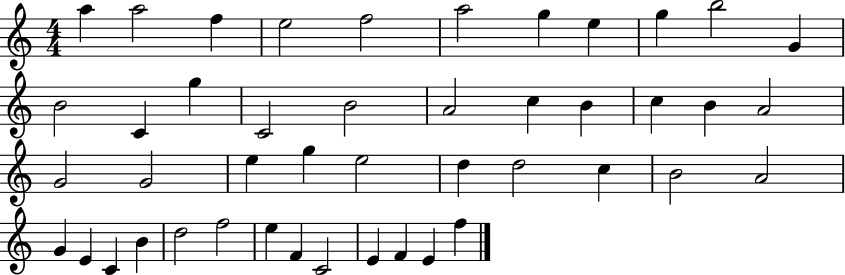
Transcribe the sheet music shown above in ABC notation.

X:1
T:
M:4/4
L:1/8
K:C
a2 a4 f2 | e4 f4 | a4 g2 e2 | g2 b4 G2 |
B4 C2 g2 | C4 B4 | A4 c2 B2 | c2 B2 A4 |
G4 G4 | e2 g2 e4 | d2 d4 c2 | B4 A4 |
G2 E2 C2 B2 | d4 f4 | e2 F2 C4 | E2 F2 E2 f2 |]